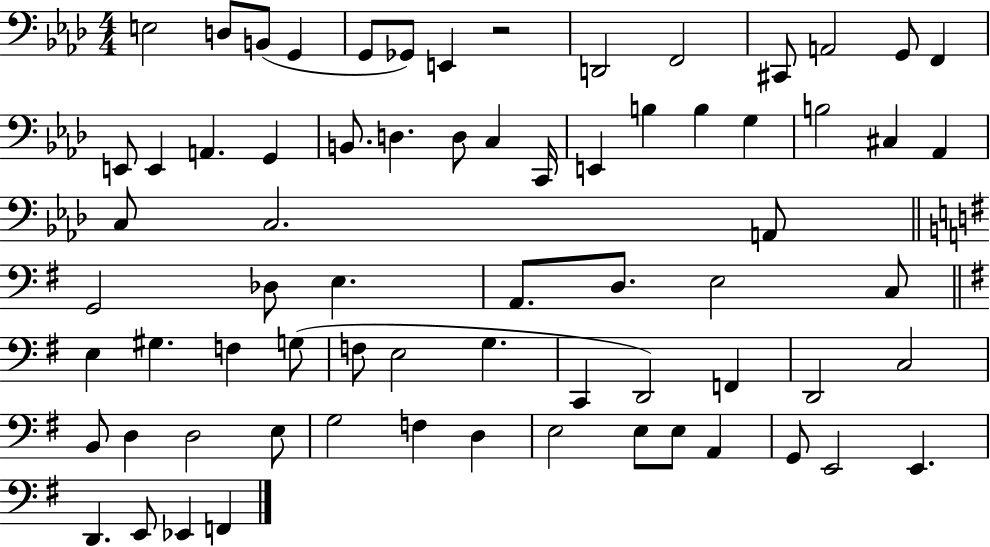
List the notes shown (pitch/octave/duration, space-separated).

E3/h D3/e B2/e G2/q G2/e Gb2/e E2/q R/h D2/h F2/h C#2/e A2/h G2/e F2/q E2/e E2/q A2/q. G2/q B2/e. D3/q. D3/e C3/q C2/s E2/q B3/q B3/q G3/q B3/h C#3/q Ab2/q C3/e C3/h. A2/e G2/h Db3/e E3/q. A2/e. D3/e. E3/h C3/e E3/q G#3/q. F3/q G3/e F3/e E3/h G3/q. C2/q D2/h F2/q D2/h C3/h B2/e D3/q D3/h E3/e G3/h F3/q D3/q E3/h E3/e E3/e A2/q G2/e E2/h E2/q. D2/q. E2/e Eb2/q F2/q